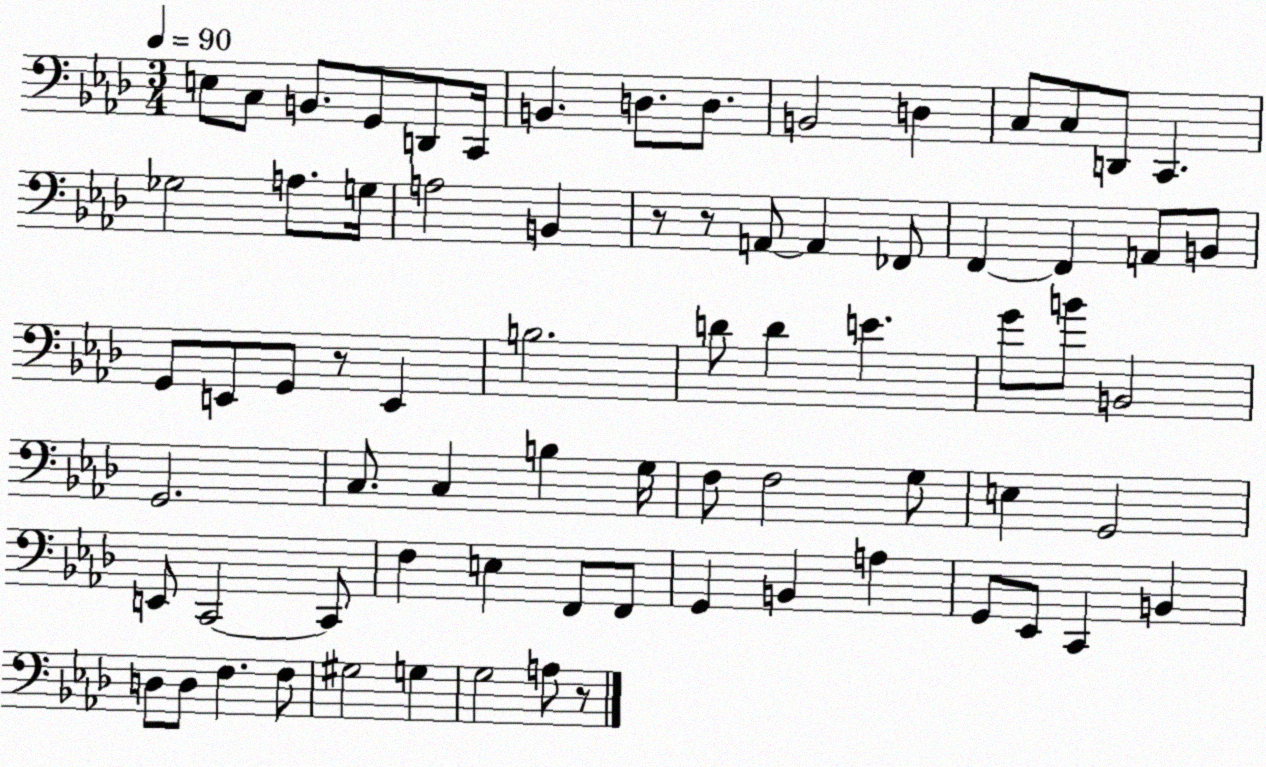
X:1
T:
M:3/4
L:1/8
Q:1/4=90
K:Ab clef=bass
=E, C, =B,,3/2 G,, =D,, C,,/2 | =B,,3 =D,3/2 =D,3/2 | =B,,4 =D,2 | C, C, =D,, C,,3 |
_G,4 =A,3/2 =G,/2 | =A,4 =B,,2 | z z =A,,- =A,,2 _F,, | F,,2- F,,2 =A,, =B,, |
G,, =E,, G,, z =E,,2 | =B,6 | =D =D2 =E3 | G =B =B,,4 |
G,,6 | C,3/2 C,2 =B,2 G,/2 | F, F,4 G, | =E,2 G,,4 |
=E,, C,,4- C,, | F,2 =E,2 F,, F,, | G,,2 =B,,2 =A,2 | G,, E,, C,,2 =B,,2 |
=D, =D, F,3 F, | ^G,4 =G,2 | G,4 =A, z |]